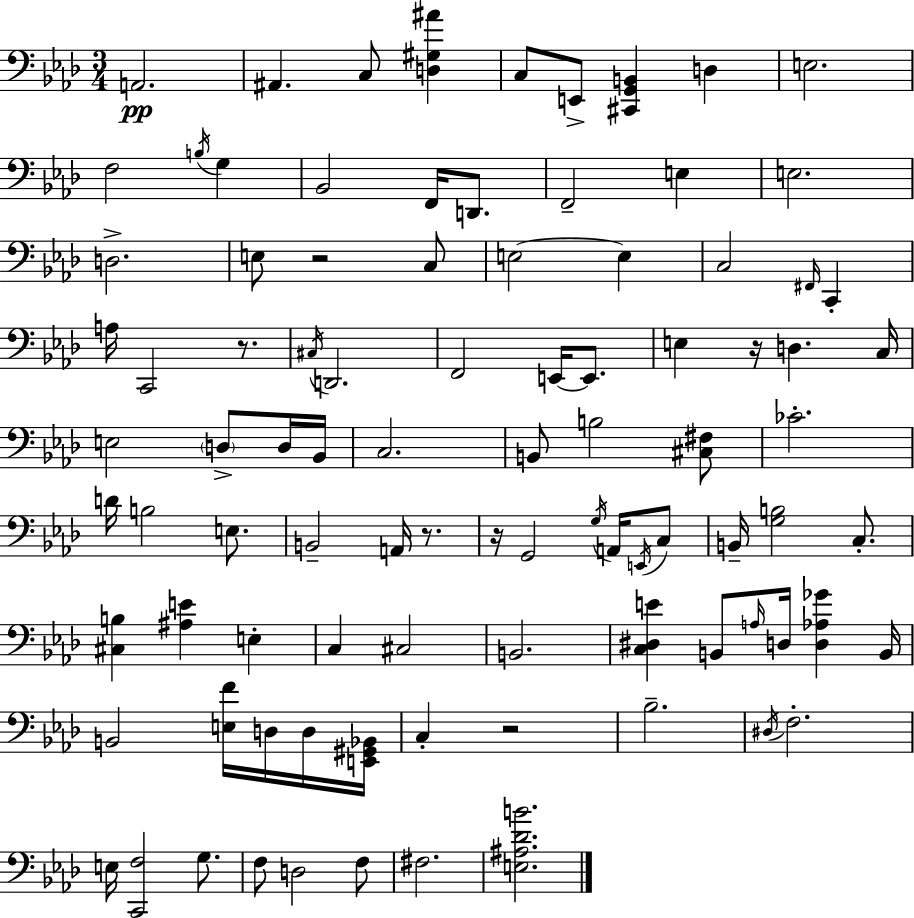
X:1
T:
M:3/4
L:1/8
K:Ab clef=bass
!pp!=A,,6 | ^A,,3 C, [=D,^G,^A]2 | C, !accent!=E,, [^C,,G,,=B,,]2 =D,2 | =E,6 |
F,4 {/=B,/2} G,2 | B,,4 F,,/2 =D,,3/2 | !tenuto!F,,4 =E,2 | =E,6 |
!accent!=D,6 | =E, z4 C, | =E,4- =E,2 | C,4 {^F,,/2} .C,,2 |
=A,/2 C,,4 z3/2 | {/^C,/2} =D,,6 | F,,4 =E,,/2- =E,,3/2 | =E,2 z/2 =D,3 C,/2 |
=E,4 !accent!=D, =D,/2 B,,/2 | C,6 | =B,, =B,4 [^C,^F,] | ._C6 |
=D/2 =B,4 =E,3/2 | !tenuto!=B,,4 =A,,/2 z3/2 | z/2 G,,4 {/G,/2} =A,,/2 {/=E,,/2} C, | !tenuto!=B,,/2 [G,=B,]4 .C,3/2 |
[^C,=B,]2 [^A,=E]2 .=E,2 | C,2 ^C,4 | =B,,6 | [C,^D,=E]2 =B,, {=A,/2} =D,/2 [=D,_A,_G]2 =B,,/2 |
=B,,4 [=E,F]/2 =D,/2 =D,/2 [=E,,^G,,_B,,]/2 | .C,2 z4 | !tenuto!B,6 | {/^D,/2} .F,6 |
=E,/2 [C,,F,]4 G,3/2 | F, =D,4 F, | ^F,6 | [=E,^A,D=B]6 |]